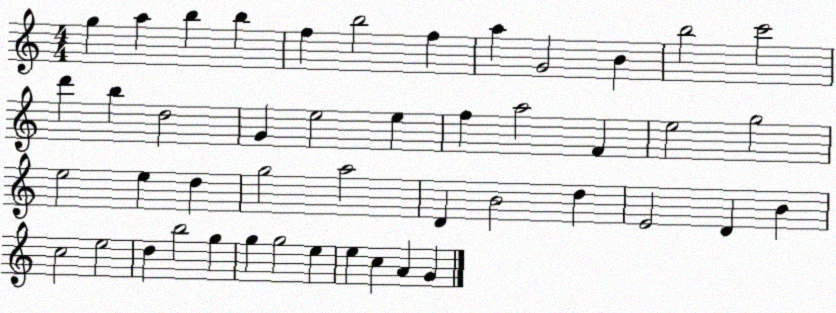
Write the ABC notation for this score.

X:1
T:
M:4/4
L:1/8
K:C
g2 a2 b2 b2 | f2 b4 f2 | a2 G4 B2 | b4 c'4 |
d'2 b2 d4 | G2 e4 e2 | f2 a4 F2 | e4 g4 |
e4 e2 d2 | g4 a4 | D2 B4 d2 | E4 D2 B2 |
c4 e4 | d2 b4 g2 | g2 g4 e2 | e2 c2 A2 G2 |]